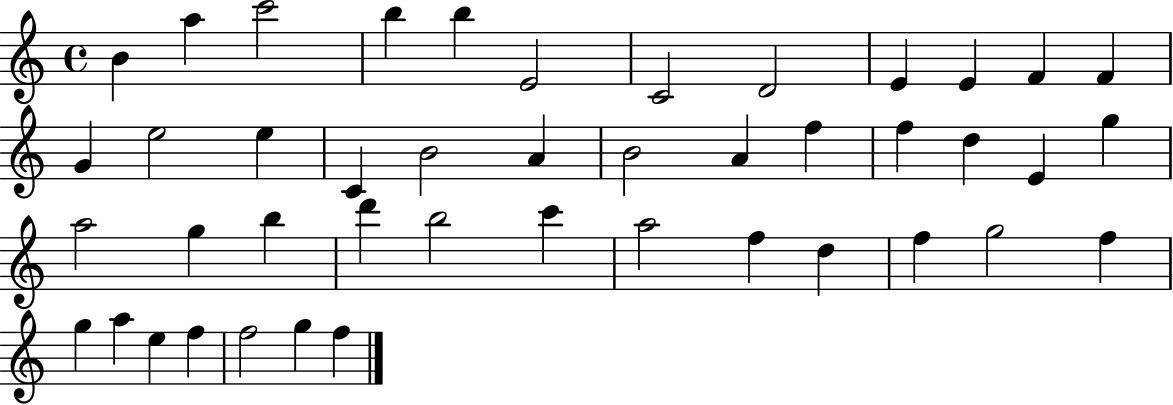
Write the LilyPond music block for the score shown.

{
  \clef treble
  \time 4/4
  \defaultTimeSignature
  \key c \major
  b'4 a''4 c'''2 | b''4 b''4 e'2 | c'2 d'2 | e'4 e'4 f'4 f'4 | \break g'4 e''2 e''4 | c'4 b'2 a'4 | b'2 a'4 f''4 | f''4 d''4 e'4 g''4 | \break a''2 g''4 b''4 | d'''4 b''2 c'''4 | a''2 f''4 d''4 | f''4 g''2 f''4 | \break g''4 a''4 e''4 f''4 | f''2 g''4 f''4 | \bar "|."
}